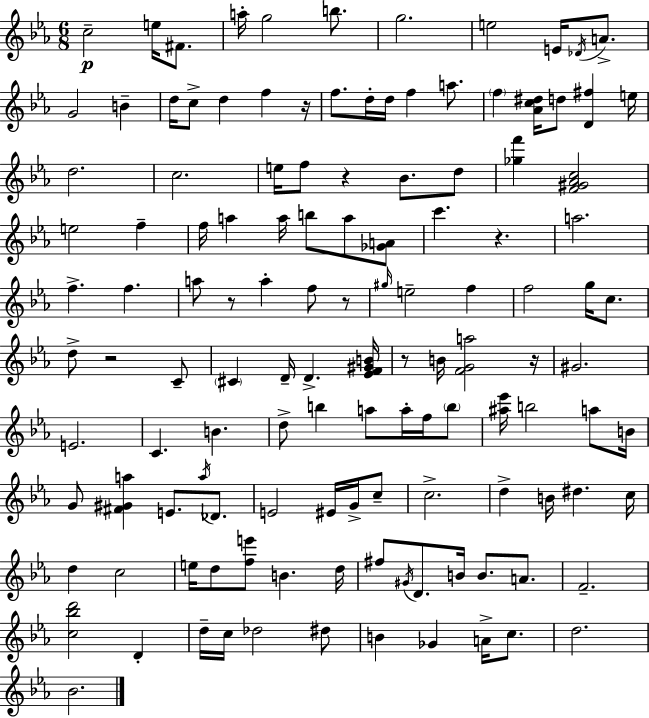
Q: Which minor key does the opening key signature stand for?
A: C minor